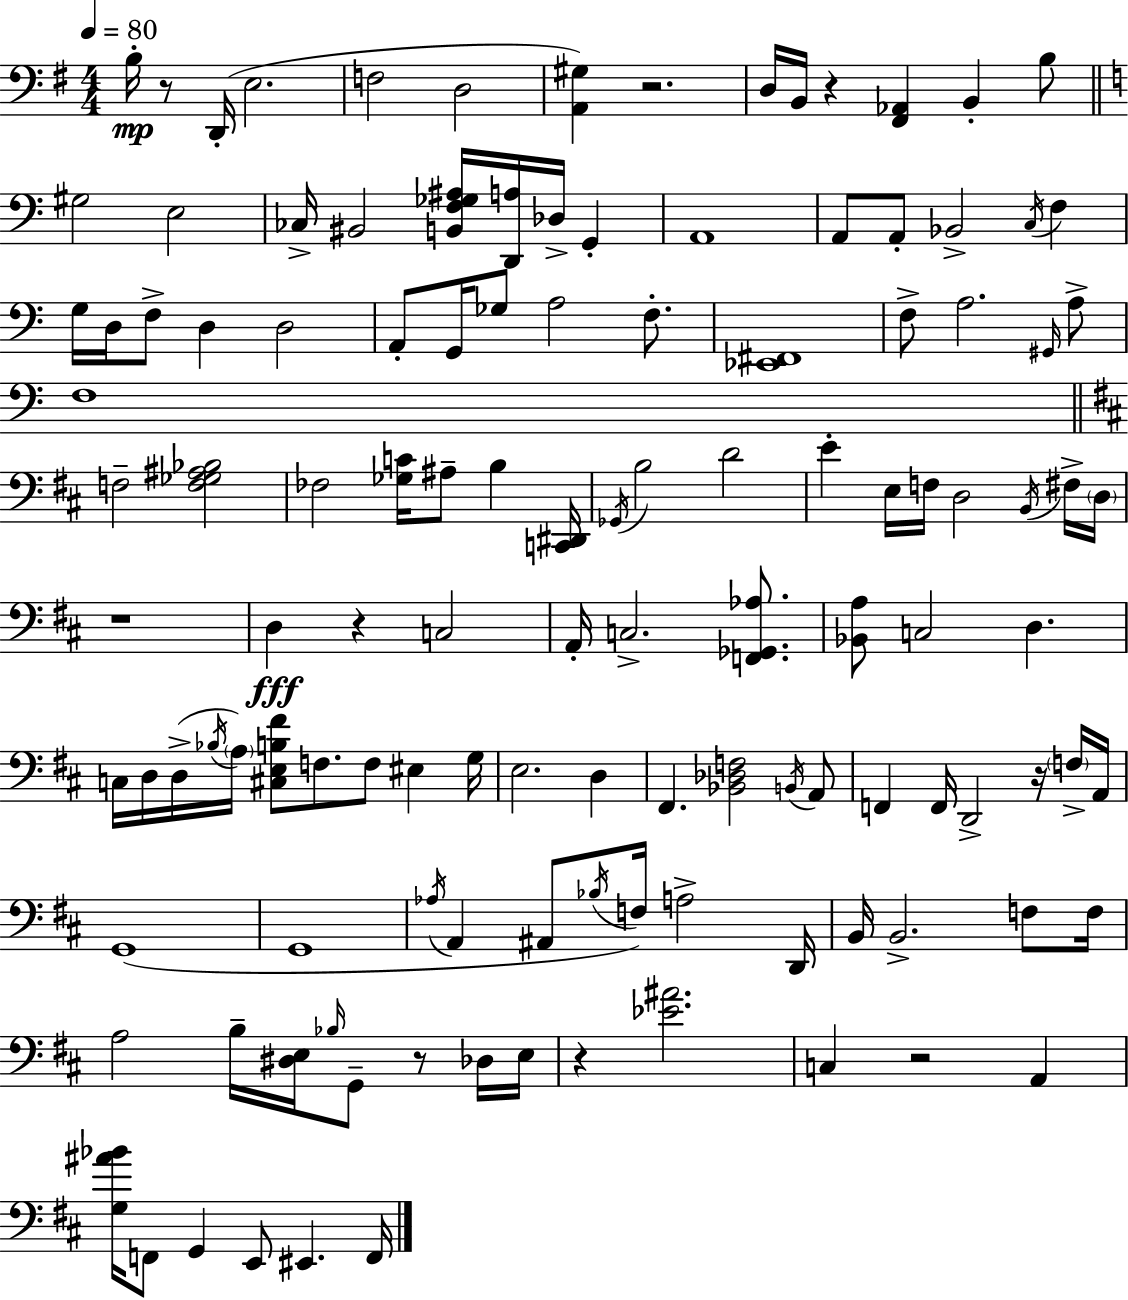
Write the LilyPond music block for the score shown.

{
  \clef bass
  \numericTimeSignature
  \time 4/4
  \key e \minor
  \tempo 4 = 80
  b16-.\mp r8 d,16-.( e2. | f2 d2 | <a, gis>4) r2. | d16 b,16 r4 <fis, aes,>4 b,4-. b8 | \break \bar "||" \break \key c \major gis2 e2 | ces16-> bis,2 <b, f ges ais>16 <d, a>16 des16-> g,4-. | a,1 | a,8 a,8-. bes,2-> \acciaccatura { c16 } f4 | \break g16 d16 f8-> d4 d2 | a,8-. g,16 ges8 a2 f8.-. | <ees, fis,>1 | f8-> a2. \grace { gis,16 } a8-> | \break f1 | \bar "||" \break \key b \minor f2-- <f ges ais bes>2 | fes2 <ges c'>16 ais8-- b4 <c, dis,>16 | \acciaccatura { ges,16 } b2 d'2 | e'4-. e16 f16 d2 \acciaccatura { b,16 } fis16-> \parenthesize d16 | \break r1 | d4\fff r4 c2 | a,16-. c2.-> <f, ges, aes>8. | <bes, a>8 c2 d4. | \break c16 d16 d16->( \acciaccatura { bes16 } \parenthesize a16) <cis e b fis'>8 f8. f8 eis4 g16 | e2. d4 | fis,4. <bes, des f>2 \acciaccatura { b,16 } a,8 | f,4 f,16 d,2-> r16 \parenthesize f16-> a,16 | \break g,1( | g,1 | \acciaccatura { aes16 } a,4 ais,8 \acciaccatura { bes16 }) f16 a2-> d,16 | b,16 b,2.-> f8 f16 | \break a2 b16-- <dis e>16 \grace { bes16 } g,8-- r8 des16 e16 | r4 <ees' ais'>2. | c4 r2 a,4 | <g ais' bes'>16 f,8 g,4 e,8 eis,4. f,16 | \break \bar "|."
}